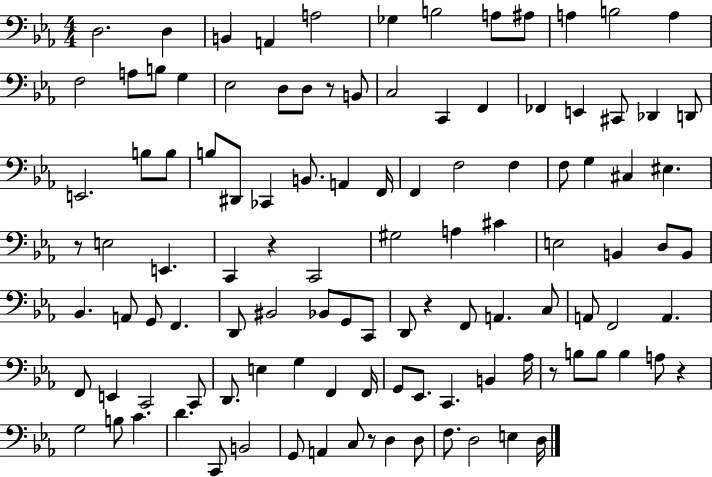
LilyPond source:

{
  \clef bass
  \numericTimeSignature
  \time 4/4
  \key ees \major
  d2. d4 | b,4 a,4 a2 | ges4 b2 a8 ais8 | a4 b2 a4 | \break f2 a8 b8 g4 | ees2 d8 d8 r8 b,8 | c2 c,4 f,4 | fes,4 e,4 cis,8 des,4 d,8 | \break e,2. b8 b8 | b8 dis,8 ces,4 b,8. a,4 f,16 | f,4 f2 f4 | f8 g4 cis4 eis4. | \break r8 e2 e,4. | c,4 r4 c,2 | gis2 a4 cis'4 | e2 b,4 d8 b,8 | \break bes,4. a,8 g,8 f,4. | d,8 bis,2 bes,8 g,8 c,8 | d,8 r4 f,8 a,4. c8 | a,8 f,2 a,4. | \break f,8 e,4 c,2 c,8 | d,8. e4 g4 f,4 f,16 | g,8 ees,8. c,4. b,4 aes16 | r8 b8 b8 b4 a8 r4 | \break g2 b8 c'4. | d'4. c,8 b,2 | g,8 a,4 c8 r8 d4 d8 | f8. d2 e4 d16 | \break \bar "|."
}